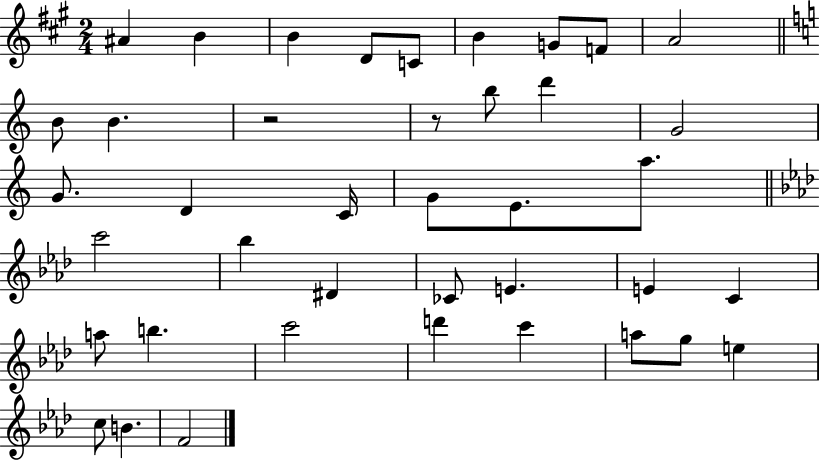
{
  \clef treble
  \numericTimeSignature
  \time 2/4
  \key a \major
  ais'4 b'4 | b'4 d'8 c'8 | b'4 g'8 f'8 | a'2 | \break \bar "||" \break \key c \major b'8 b'4. | r2 | r8 b''8 d'''4 | g'2 | \break g'8. d'4 c'16 | g'8 e'8. a''8. | \bar "||" \break \key aes \major c'''2 | bes''4 dis'4 | ces'8 e'4. | e'4 c'4 | \break a''8 b''4. | c'''2 | d'''4 c'''4 | a''8 g''8 e''4 | \break c''8 b'4. | f'2 | \bar "|."
}